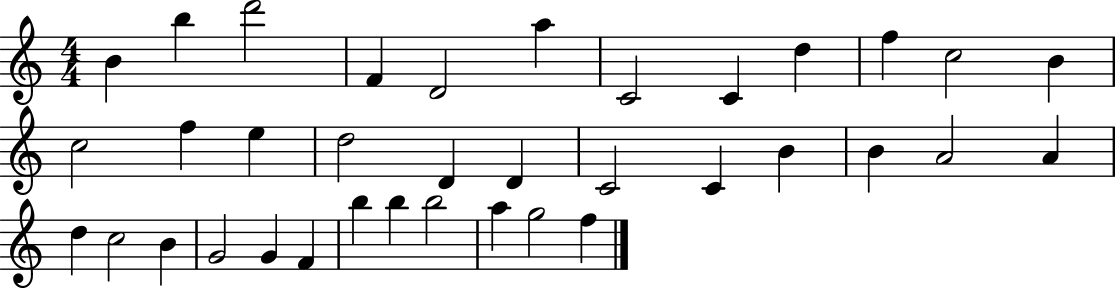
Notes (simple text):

B4/q B5/q D6/h F4/q D4/h A5/q C4/h C4/q D5/q F5/q C5/h B4/q C5/h F5/q E5/q D5/h D4/q D4/q C4/h C4/q B4/q B4/q A4/h A4/q D5/q C5/h B4/q G4/h G4/q F4/q B5/q B5/q B5/h A5/q G5/h F5/q